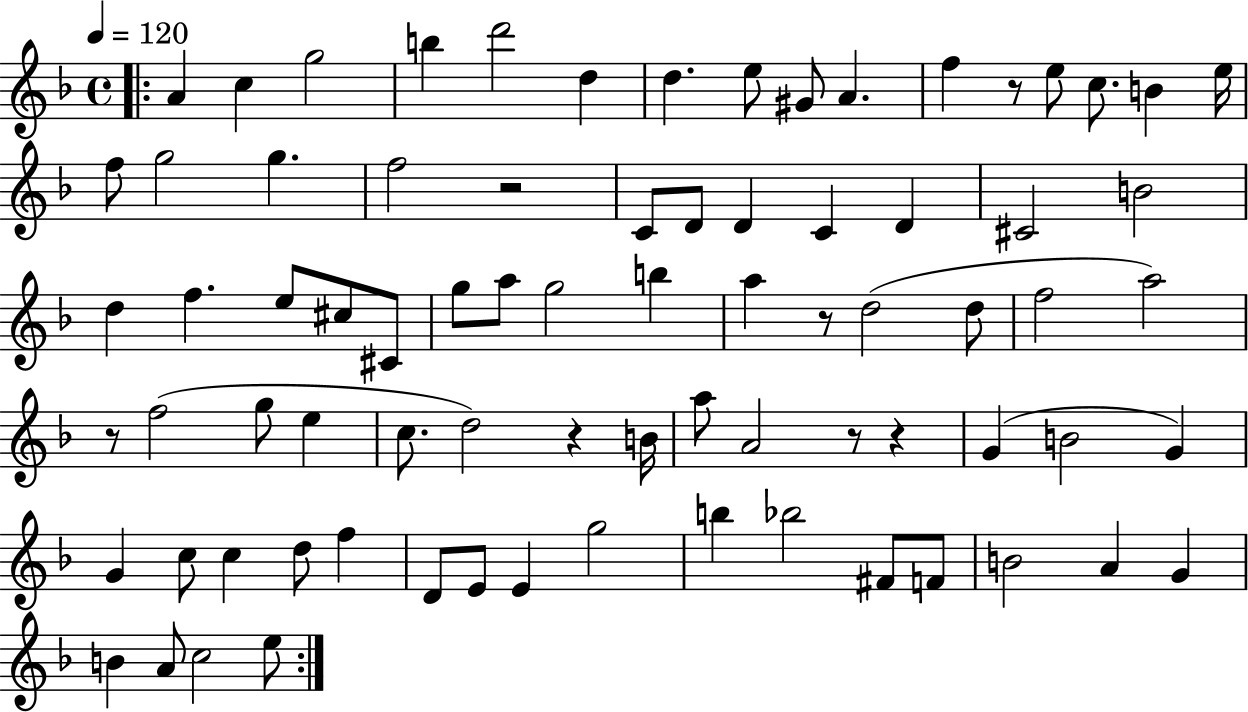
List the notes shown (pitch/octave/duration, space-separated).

A4/q C5/q G5/h B5/q D6/h D5/q D5/q. E5/e G#4/e A4/q. F5/q R/e E5/e C5/e. B4/q E5/s F5/e G5/h G5/q. F5/h R/h C4/e D4/e D4/q C4/q D4/q C#4/h B4/h D5/q F5/q. E5/e C#5/e C#4/e G5/e A5/e G5/h B5/q A5/q R/e D5/h D5/e F5/h A5/h R/e F5/h G5/e E5/q C5/e. D5/h R/q B4/s A5/e A4/h R/e R/q G4/q B4/h G4/q G4/q C5/e C5/q D5/e F5/q D4/e E4/e E4/q G5/h B5/q Bb5/h F#4/e F4/e B4/h A4/q G4/q B4/q A4/e C5/h E5/e